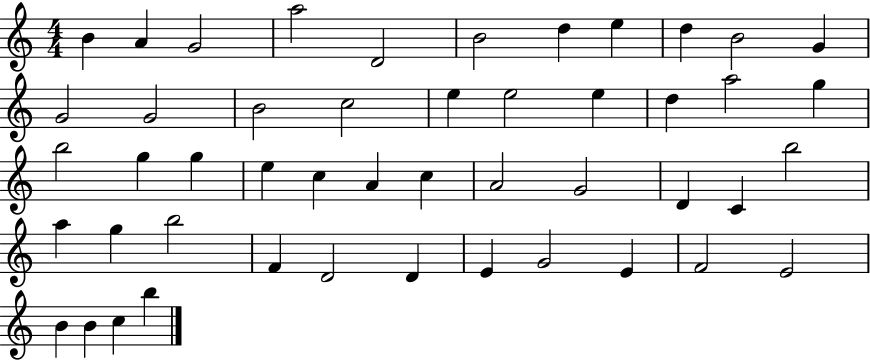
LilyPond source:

{
  \clef treble
  \numericTimeSignature
  \time 4/4
  \key c \major
  b'4 a'4 g'2 | a''2 d'2 | b'2 d''4 e''4 | d''4 b'2 g'4 | \break g'2 g'2 | b'2 c''2 | e''4 e''2 e''4 | d''4 a''2 g''4 | \break b''2 g''4 g''4 | e''4 c''4 a'4 c''4 | a'2 g'2 | d'4 c'4 b''2 | \break a''4 g''4 b''2 | f'4 d'2 d'4 | e'4 g'2 e'4 | f'2 e'2 | \break b'4 b'4 c''4 b''4 | \bar "|."
}